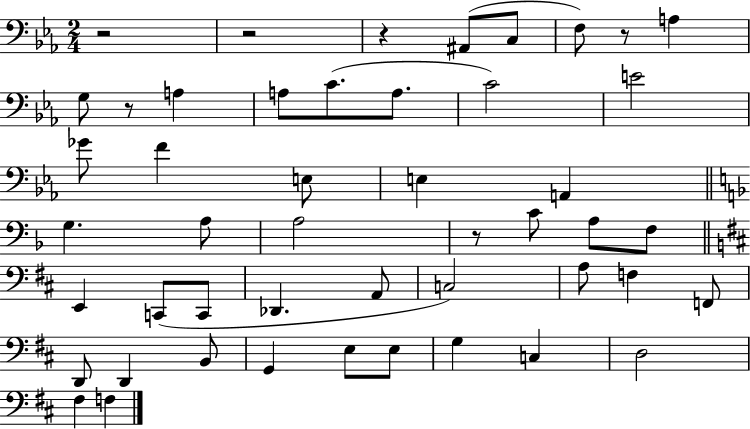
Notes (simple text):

R/h R/h R/q A#2/e C3/e F3/e R/e A3/q G3/e R/e A3/q A3/e C4/e. A3/e. C4/h E4/h Gb4/e F4/q E3/e E3/q A2/q G3/q. A3/e A3/h R/e C4/e A3/e F3/e E2/q C2/e C2/e Db2/q. A2/e C3/h A3/e F3/q F2/e D2/e D2/q B2/e G2/q E3/e E3/e G3/q C3/q D3/h F#3/q F3/q